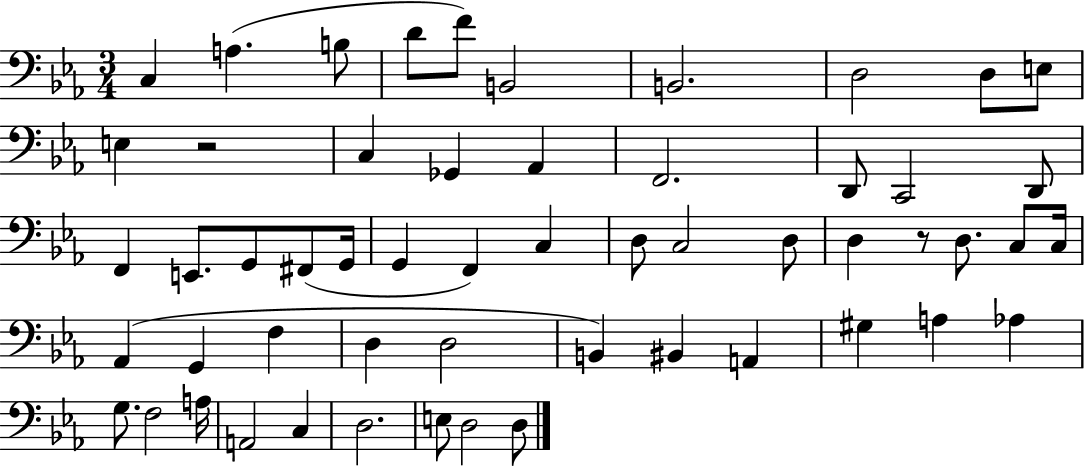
C3/q A3/q. B3/e D4/e F4/e B2/h B2/h. D3/h D3/e E3/e E3/q R/h C3/q Gb2/q Ab2/q F2/h. D2/e C2/h D2/e F2/q E2/e. G2/e F#2/e G2/s G2/q F2/q C3/q D3/e C3/h D3/e D3/q R/e D3/e. C3/e C3/s Ab2/q G2/q F3/q D3/q D3/h B2/q B#2/q A2/q G#3/q A3/q Ab3/q G3/e. F3/h A3/s A2/h C3/q D3/h. E3/e D3/h D3/e